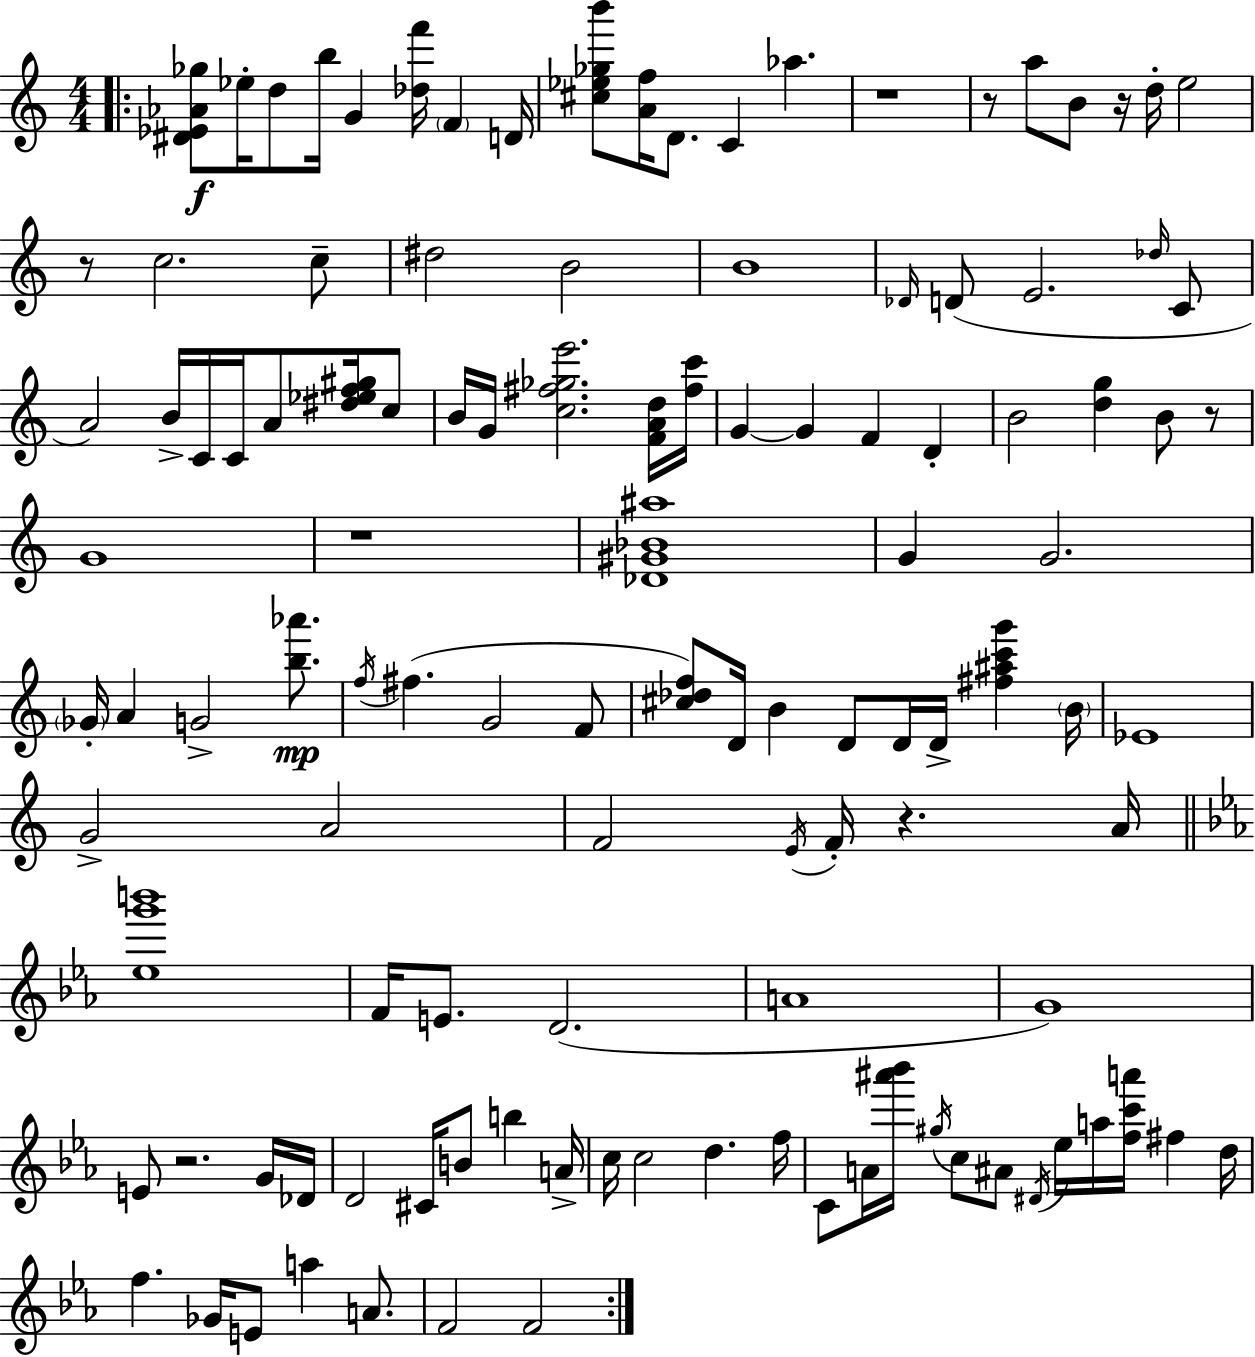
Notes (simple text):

[D#4,Eb4,Ab4,Gb5]/e Eb5/s D5/e B5/s G4/q [Db5,F6]/s F4/q D4/s [C#5,Eb5,Gb5,B6]/e [A4,F5]/s D4/e. C4/q Ab5/q. R/w R/e A5/e B4/e R/s D5/s E5/h R/e C5/h. C5/e D#5/h B4/h B4/w {Db4/s} D4/e E4/h. {Db5/s} C4/e A4/h B4/s C4/s C4/s A4/e [D#5,Eb5,F5,G#5]/s C5/e B4/s G4/s [C5,F#5,Gb5,E6]/h. [F4,A4,D5]/s [F#5,C6]/s G4/q G4/q F4/q D4/q B4/h [D5,G5]/q B4/e R/e G4/w R/w [Db4,G#4,Bb4,A#5]/w G4/q G4/h. Gb4/s A4/q G4/h [B5,Ab6]/e. {F5/s} F#5/q. G4/h F4/e [C#5,Db5,F5]/e D4/s B4/q D4/e D4/s D4/s [F#5,A#5,C6,G6]/q B4/s Eb4/w G4/h A4/h F4/h {E4/s} F4/s R/q. A4/s [Eb5,G6,B6]/w F4/s E4/e. D4/h. A4/w G4/w E4/e R/h. G4/s Db4/s D4/h C#4/s B4/e B5/q A4/s C5/s C5/h D5/q. F5/s C4/e A4/s [A#6,Bb6]/s {G#5/s} C5/e A#4/e {D#4/s} Eb5/s A5/s [F5,C6,A6]/s F#5/q D5/s F5/q. Gb4/s E4/e A5/q A4/e. F4/h F4/h